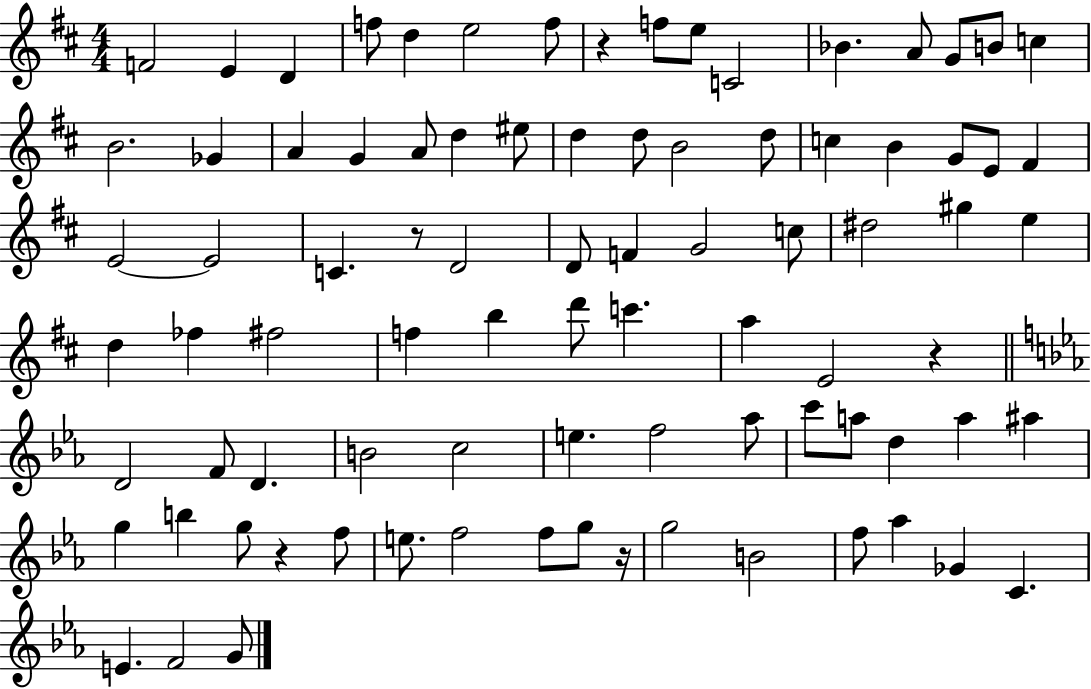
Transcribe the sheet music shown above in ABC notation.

X:1
T:
M:4/4
L:1/8
K:D
=F4 E2 D2 | =f d2 e4 =f | z2 =f e =C4 | _B3 A G =B =c2 |
B6 _G2 | A2 G2 A d2 ^e | d2 d B4 d | =c2 B2 G E F2 |
E4- E4 | =C3 z D4 | D =F2 G4 =c | ^d4 ^g2 e2 |
d2 _f2 ^f4 | =f2 b2 d' =c'3 | a2 E4 z2 ||
K:Eb
D4 F D3 | =B4 c4 | =e3 f4 a | c' =a d2 =a2 ^a2 |
g2 =b2 g z2 f | =e3/2 f4 f g z/2 | g4 =B4 | f a2 _G2 C3 |
=E3 F4 G |]